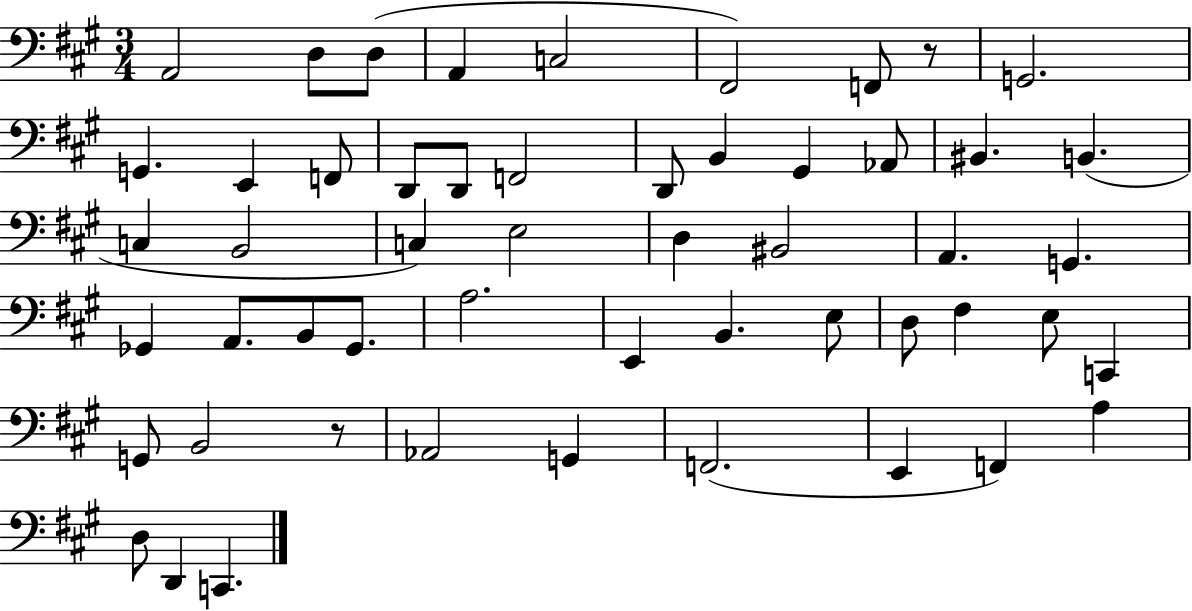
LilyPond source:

{
  \clef bass
  \numericTimeSignature
  \time 3/4
  \key a \major
  a,2 d8 d8( | a,4 c2 | fis,2) f,8 r8 | g,2. | \break g,4. e,4 f,8 | d,8 d,8 f,2 | d,8 b,4 gis,4 aes,8 | bis,4. b,4.( | \break c4 b,2 | c4) e2 | d4 bis,2 | a,4. g,4. | \break ges,4 a,8. b,8 ges,8. | a2. | e,4 b,4. e8 | d8 fis4 e8 c,4 | \break g,8 b,2 r8 | aes,2 g,4 | f,2.( | e,4 f,4) a4 | \break d8 d,4 c,4. | \bar "|."
}